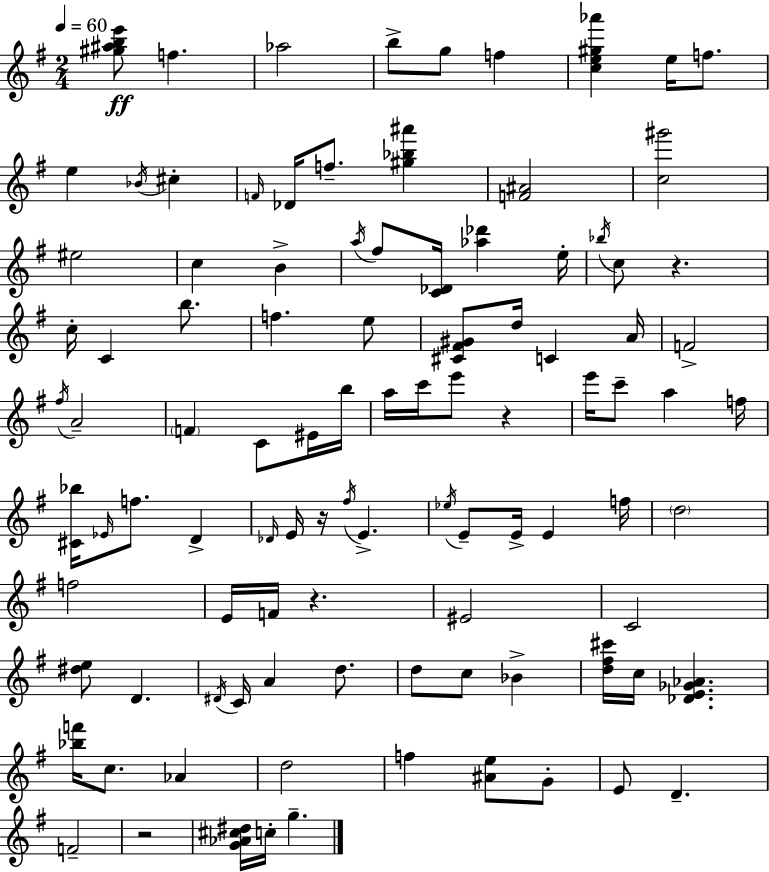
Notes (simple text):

[G#5,A#5,B5,E6]/e F5/q. Ab5/h B5/e G5/e F5/q [C5,E5,G#5,Ab6]/q E5/s F5/e. E5/q {Bb4/s} C#5/q {F4/s} Db4/s F5/e. [G#5,Bb5,A#6]/q [F4,A#4]/h [C5,G#6]/h E#5/h C5/q B4/q {A5/s} F#5/e [C4,Db4]/s [Ab5,Db6]/q E5/s {Bb5/s} C5/e R/q. C5/s C4/q B5/e. F5/q. E5/e [C#4,F#4,G#4]/e D5/s C4/q A4/s F4/h {F#5/s} A4/h F4/q C4/e E#4/s B5/s A5/s C6/s E6/e R/q E6/s C6/e A5/q F5/s [C#4,Bb5]/s {Eb4/s} F5/e. D4/q {Db4/s} E4/s R/s {F#5/s} E4/q. {Eb5/s} E4/e E4/s E4/q F5/s D5/h F5/h E4/s F4/s R/q. E#4/h C4/h [D#5,E5]/e D4/q. {D#4/s} C4/s A4/q D5/e. D5/e C5/e Bb4/q [D5,F#5,C#6]/s C5/s [Db4,E4,Gb4,Ab4]/q. [Bb5,F6]/s C5/e. Ab4/q D5/h F5/q [A#4,E5]/e G4/e E4/e D4/q. F4/h R/h [G4,Ab4,C#5,D#5]/s C5/s G5/q.